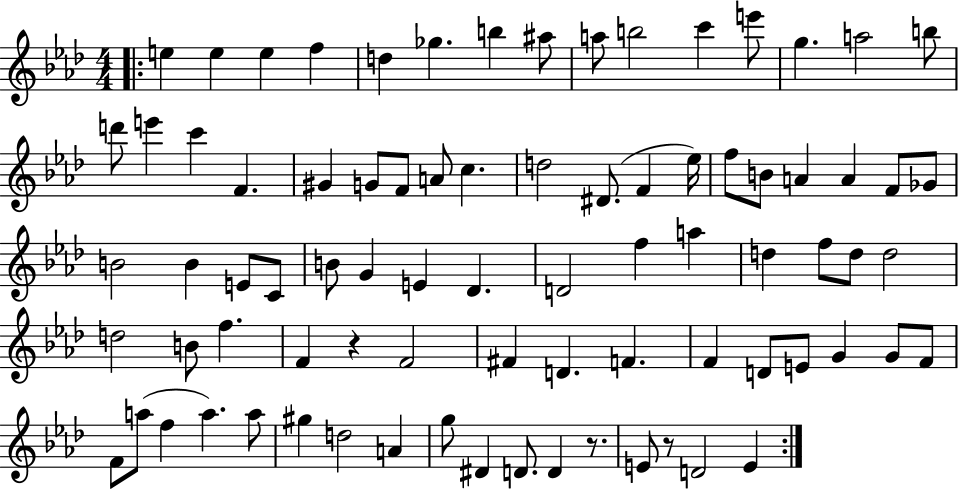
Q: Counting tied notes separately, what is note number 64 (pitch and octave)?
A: F4